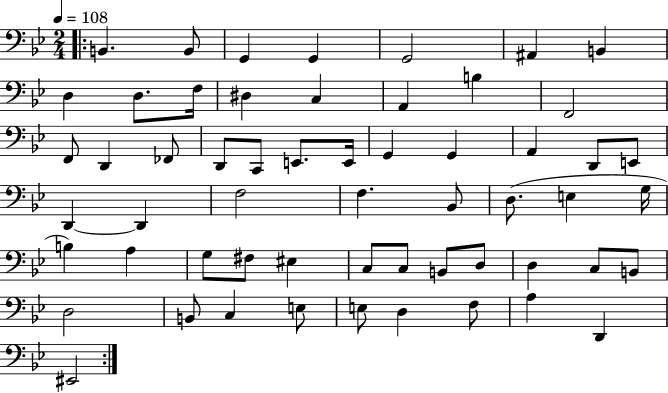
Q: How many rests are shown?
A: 0